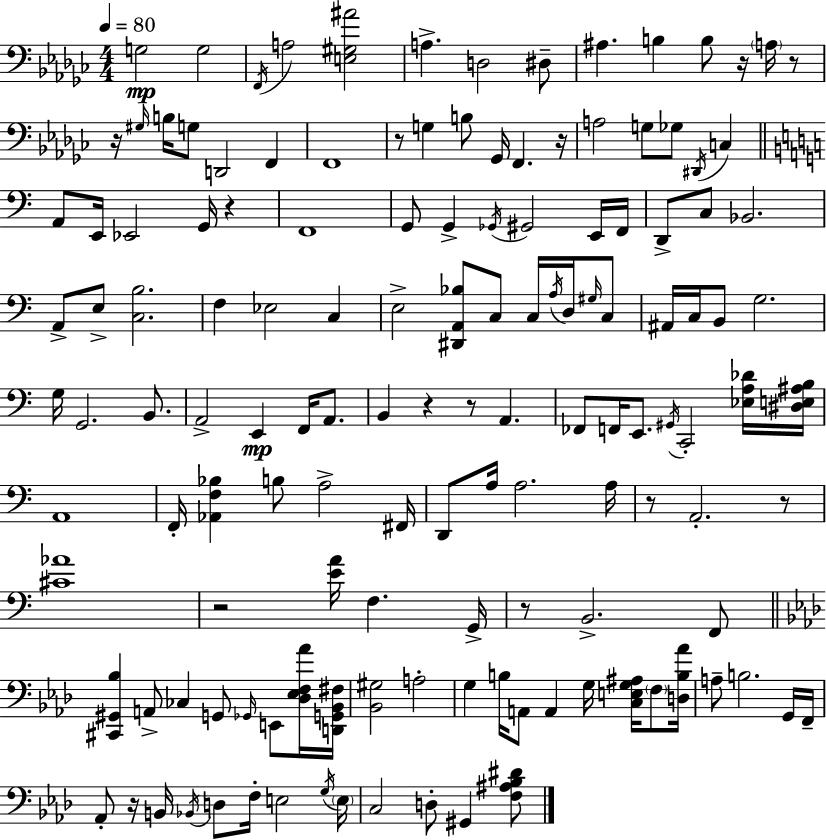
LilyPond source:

{
  \clef bass
  \numericTimeSignature
  \time 4/4
  \key ees \minor
  \tempo 4 = 80
  g2\mp g2 | \acciaccatura { f,16 } a2 <e gis ais'>2 | a4.-> d2 dis8-- | ais4. b4 b8 r16 \parenthesize a16 r8 | \break r16 \grace { gis16 } b16 g8 d,2 f,4 | f,1 | r8 g4 b8 ges,16 f,4. r16 | a2 g8 ges8 \acciaccatura { dis,16 } c4 | \break \bar "||" \break \key c \major a,8 e,16 ees,2 g,16 r4 | f,1 | g,8 g,4-> \acciaccatura { ges,16 } gis,2 e,16 f,16 | d,8-> c8 bes,2. | \break a,8-> e8-> <c b>2. | f4 ees2 c4 | e2-> <dis, a, bes>8 c8 c16 \acciaccatura { a16 } d16 \grace { gis16 } c8 | ais,16 c16 b,8 g2. | \break g16 g,2. b,8. | a,2-> e,4\mp f,16 a,8. | b,4 r4 r8 a,4. | fes,8 f,16 e,8. \acciaccatura { gis,16 } c,2-. <ees a des'>16 <dis e ais b>16 | \break a,1 | f,16-. <aes, f bes>4 b8 a2-> fis,16 | d,8 a16 a2. a16 | r8 a,2.-. r8 | \break <cis' aes'>1 | r2 <e' a'>16 f4. g,16-> | r8 b,2.-> f,8 | \bar "||" \break \key aes \major <cis, gis, bes>4 a,8-> ces4 g,8 \grace { ges,16 } e,8 <des ees f aes'>16 <d, g, bes, fis>16 | <bes, gis>2 a2-. | g4 b16 a,8 a,4 g16 <c e g ais>16 \parenthesize f8 <d b aes'>16 | a8-- b2. g,16 f,16-- | \break aes,8-. r16 b,16 \acciaccatura { bes,16 } d8 f16-. e2 \acciaccatura { g16 } \parenthesize e16 | c2 d8-. gis,4 <f ais bes dis'>8 | \bar "|."
}